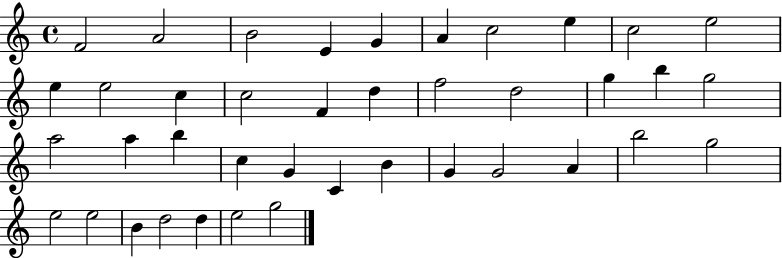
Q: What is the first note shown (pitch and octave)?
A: F4